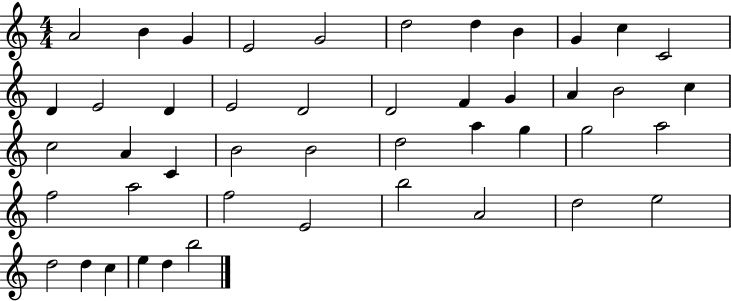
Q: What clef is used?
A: treble